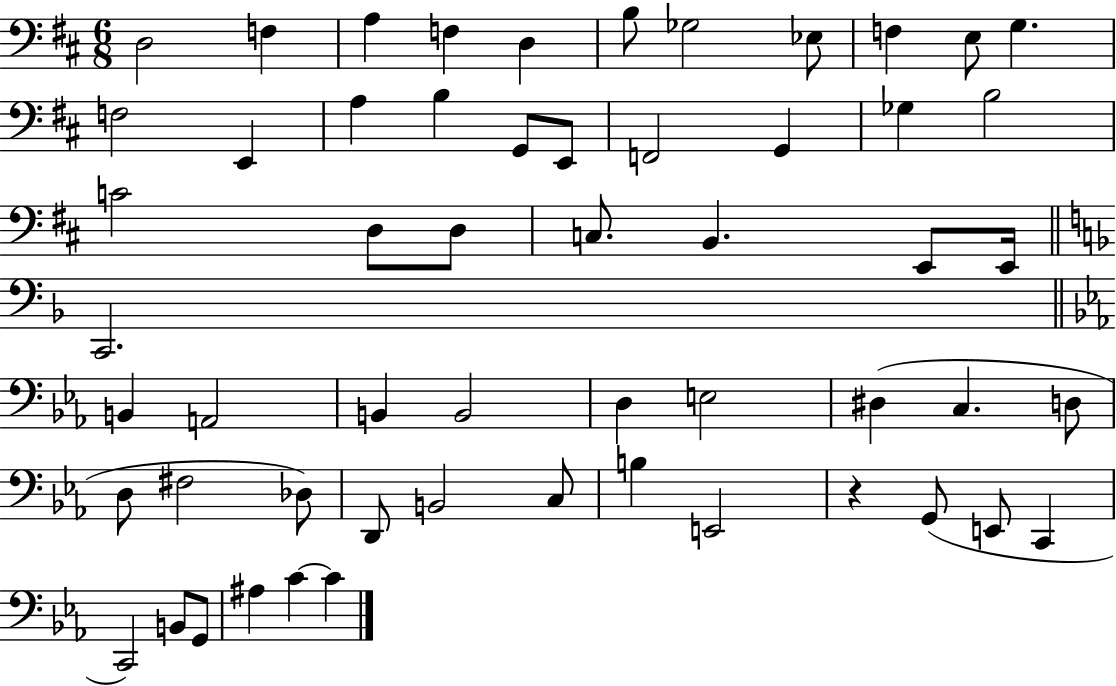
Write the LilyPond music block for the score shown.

{
  \clef bass
  \numericTimeSignature
  \time 6/8
  \key d \major
  d2 f4 | a4 f4 d4 | b8 ges2 ees8 | f4 e8 g4. | \break f2 e,4 | a4 b4 g,8 e,8 | f,2 g,4 | ges4 b2 | \break c'2 d8 d8 | c8. b,4. e,8 e,16 | \bar "||" \break \key f \major c,2. | \bar "||" \break \key c \minor b,4 a,2 | b,4 b,2 | d4 e2 | dis4( c4. d8 | \break d8 fis2 des8) | d,8 b,2 c8 | b4 e,2 | r4 g,8( e,8 c,4 | \break c,2) b,8 g,8 | ais4 c'4~ c'4 | \bar "|."
}